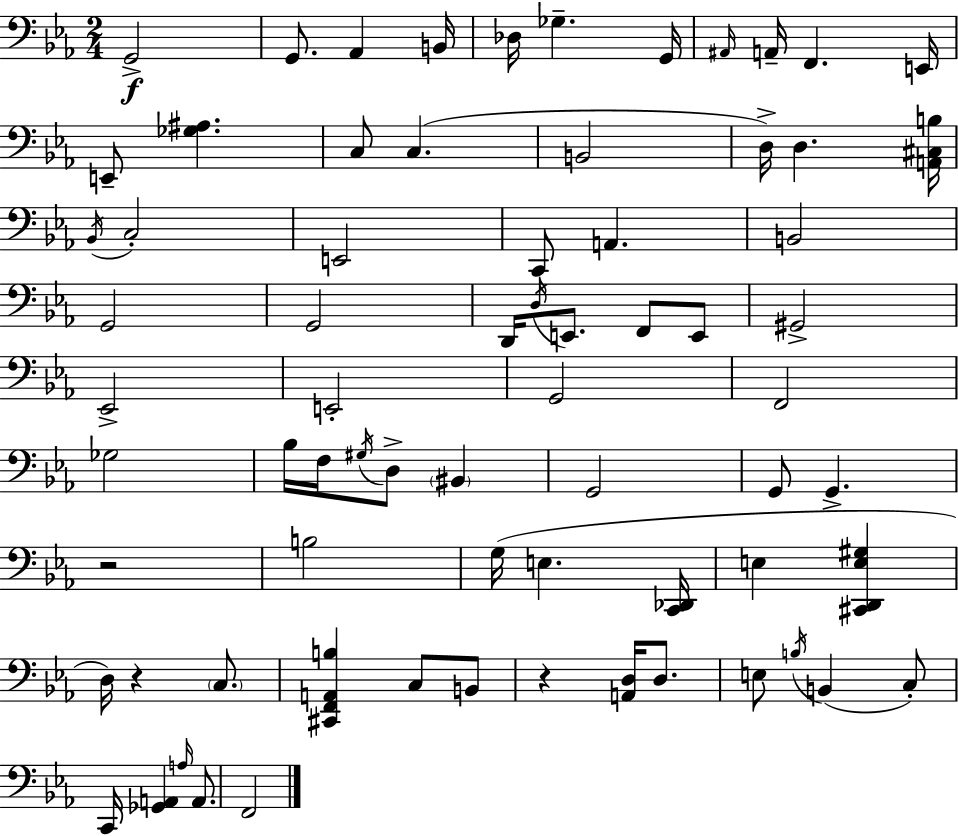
{
  \clef bass
  \numericTimeSignature
  \time 2/4
  \key ees \major
  g,2->\f | g,8. aes,4 b,16 | des16 ges4.-- g,16 | \grace { ais,16 } a,16-- f,4. e,16 | \break e,8-- <ges ais>4. | c8 c4.( | b,2 | d16->) d4. <a, cis b>16 | \break \acciaccatura { bes,16 } c2-. | e,2 | c,8 a,4. | b,2 | \break g,2 | g,2 | d,16 \acciaccatura { d16 } e,8. f,8 e,8 | gis,2-> | \break ees,2-> | e,2-. | g,2 | f,2 | \break ges2 | bes16 f16 \acciaccatura { gis16 } d8-> \parenthesize bis,4 | g,2 | g,8 g,4.-> | \break r2 | b2 | g16( e4. <c, des,>16 | e4 <cis, d, e gis>4 | \break d16) r4 \parenthesize c8. | <cis, f, a, b>4 c8 b,8 | r4 <a, d>16 d8. | e8 \acciaccatura { b16 }( b,4 c8-.) | \break c,16 <ges, a,>4 \grace { a16 } a,8. | f,2 | \bar "|."
}